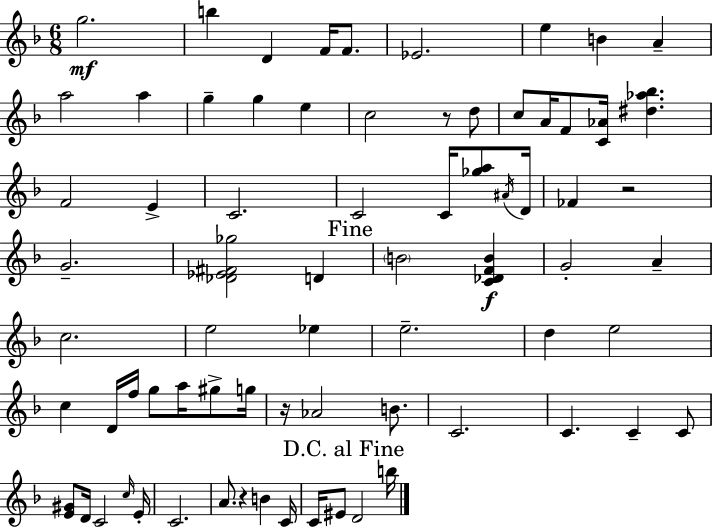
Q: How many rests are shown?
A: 4